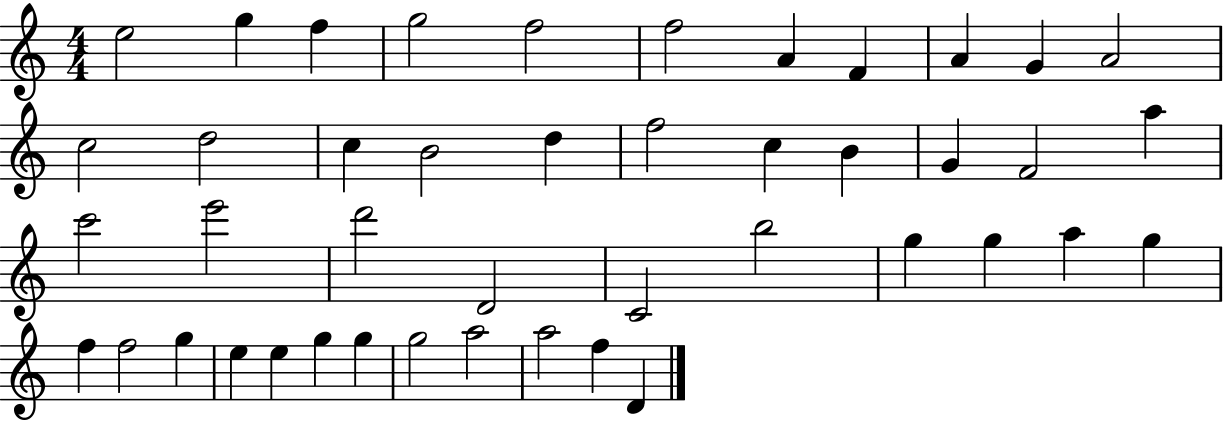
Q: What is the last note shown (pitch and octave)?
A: D4